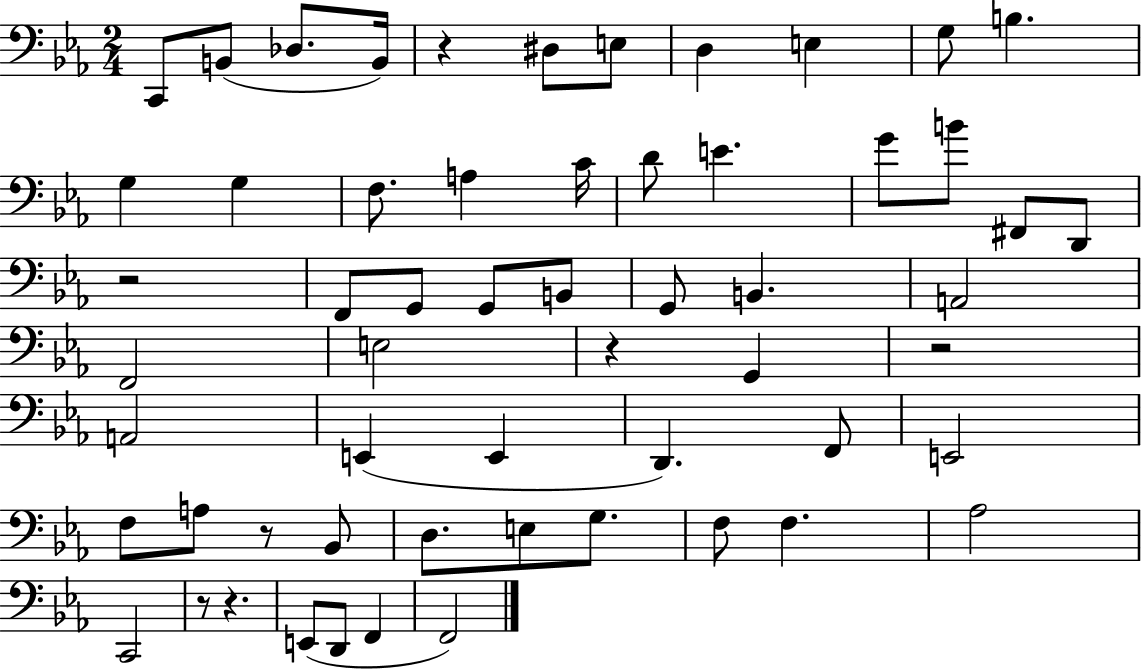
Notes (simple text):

C2/e B2/e Db3/e. B2/s R/q D#3/e E3/e D3/q E3/q G3/e B3/q. G3/q G3/q F3/e. A3/q C4/s D4/e E4/q. G4/e B4/e F#2/e D2/e R/h F2/e G2/e G2/e B2/e G2/e B2/q. A2/h F2/h E3/h R/q G2/q R/h A2/h E2/q E2/q D2/q. F2/e E2/h F3/e A3/e R/e Bb2/e D3/e. E3/e G3/e. F3/e F3/q. Ab3/h C2/h R/e R/q. E2/e D2/e F2/q F2/h